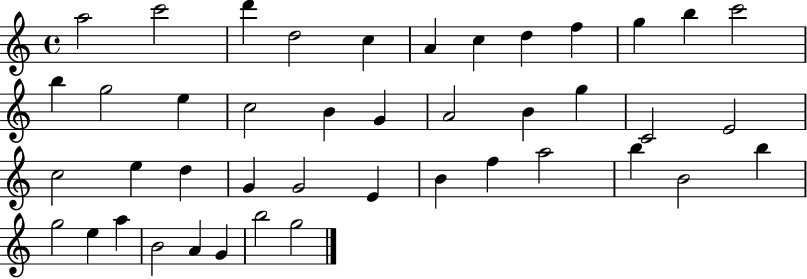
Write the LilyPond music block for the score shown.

{
  \clef treble
  \time 4/4
  \defaultTimeSignature
  \key c \major
  a''2 c'''2 | d'''4 d''2 c''4 | a'4 c''4 d''4 f''4 | g''4 b''4 c'''2 | \break b''4 g''2 e''4 | c''2 b'4 g'4 | a'2 b'4 g''4 | c'2 e'2 | \break c''2 e''4 d''4 | g'4 g'2 e'4 | b'4 f''4 a''2 | b''4 b'2 b''4 | \break g''2 e''4 a''4 | b'2 a'4 g'4 | b''2 g''2 | \bar "|."
}